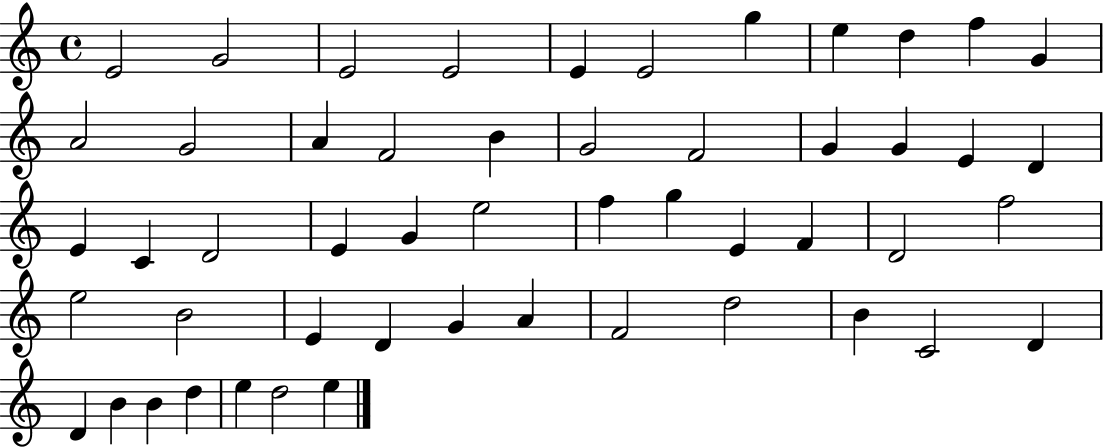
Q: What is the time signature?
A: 4/4